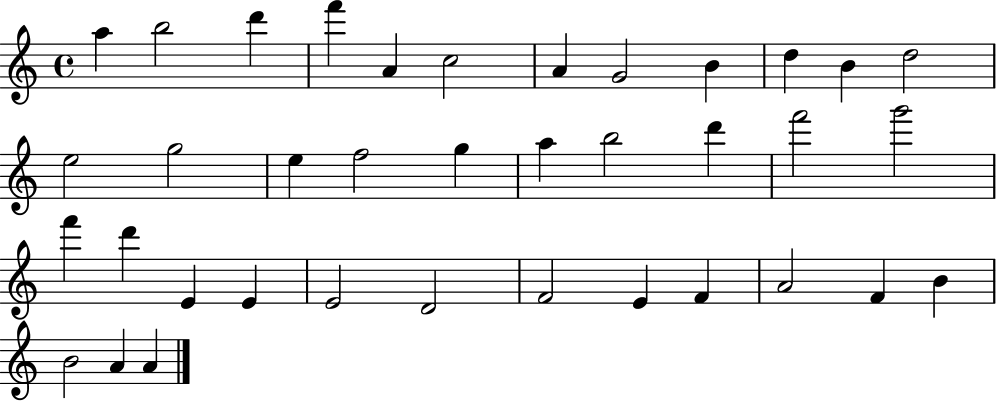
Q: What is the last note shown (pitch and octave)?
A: A4